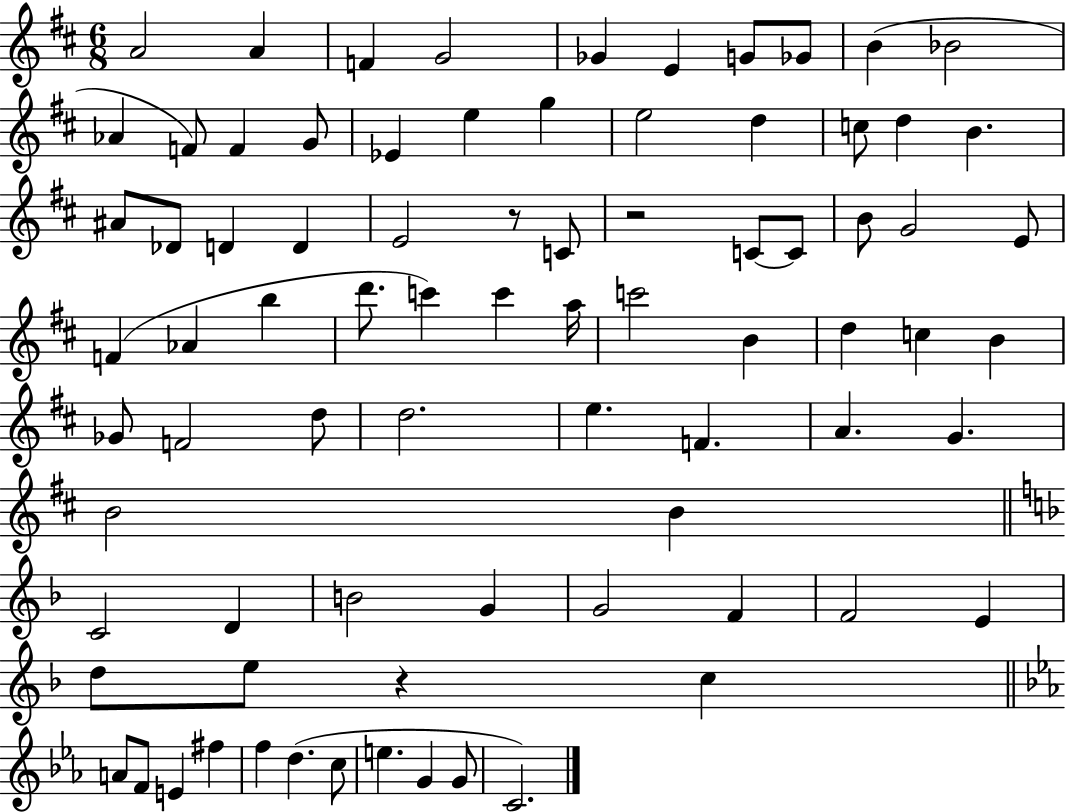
X:1
T:
M:6/8
L:1/8
K:D
A4 A2 | =F2 G4 | _G2 E2 =G _G | (B2 _B4 |
_A2 =F) =F2 G | _E2 =e2 g2 | e4 d2 | =c d2 B3 |
^A _D =D2 =D2 | E4 z =C | z4 =C- =C | B G4 E |
(=F2 _A2 b2 | d'3/2 =c'2) =c'2 a/2 | =c'4 B2 | d2 =c2 B2 |
_G =F4 d | d6 | e3 =F3 | A3 G3 |
B4 B2 ||
K:F
C4 D2 | =B4 G2 | G4 F2 | F4 E2 |
d e z2 c2 ||
K:Eb
=A F =E2 ^f2 | f2 (d3 c | =e3 G2 G | C6) |]